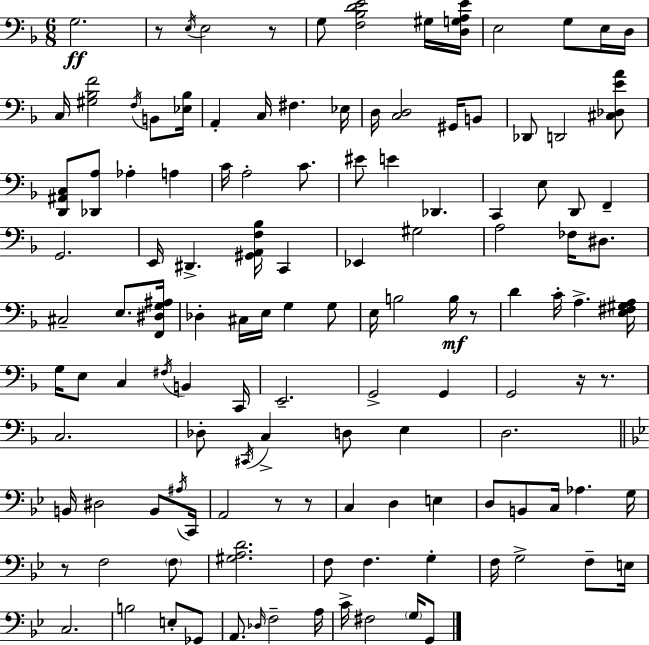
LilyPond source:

{
  \clef bass
  \numericTimeSignature
  \time 6/8
  \key f \major
  g2.\ff | r8 \acciaccatura { e16 } e2 r8 | g8 <f bes d' e'>2 gis16 <d g a e'>16 | e2 g8 e16 d16 | \break c16 <gis bes f'>2 \acciaccatura { f16 } b,8 <ees bes>16 | a,4-. c16 fis4. ees16 | d16 <c d>2 gis,16 b,8 | des,8 d,2 <cis des e' a'>8 | \break <d, ais, c>8 <des, a>8 aes4-. a4 | c'16 a2-. c'8. | eis'8 e'4 des,4. | c,4 e8 d,8 f,4-- | \break g,2. | e,16 dis,4.-> <gis, a, f bes>16 c,4 | ees,4 gis2 | a2 fes16 dis8. | \break cis2-- e8. <f, dis g ais>16 | des4-. cis16 e16 g4 g8 | e16 b2 b16\mf r8 | d'4 c'16-. a4.-> <e fis gis a>16 | \break g16 e8 c4 \acciaccatura { fis16 } b,4 c,16 | e,2.-- | g,2-> g,4 | g,2 r16 r8. | \break c2. | des8-. \acciaccatura { cis,16 } c4-> d8 e4 | d2. | \bar "||" \break \key bes \major b,16 dis2 b,8 \acciaccatura { ais16 } c,16 | a,2 r8 r8 | c4 d4 e4 | d8 b,8 c16 aes4. g16 | \break r8 f2 \parenthesize f8 | <gis a d'>2. | f8 f4. g4-. | f16 g2-> f8-- e16 | \break c2. | b2 e8-. ges,8 | a,8. \grace { des16 } f2-- a16 | c'16-> fis2 \parenthesize g16 g,8 | \break \bar "|."
}